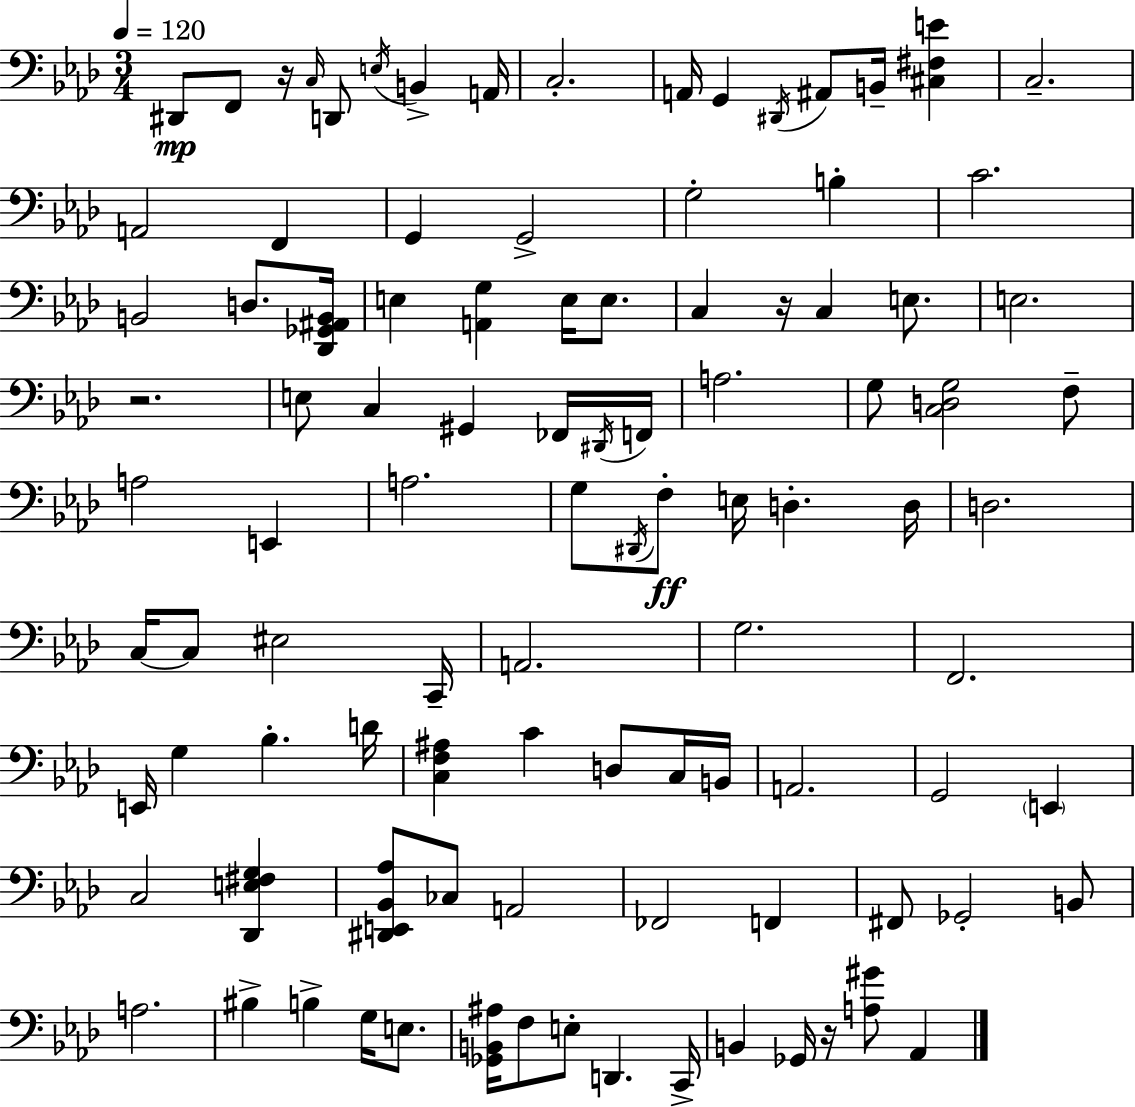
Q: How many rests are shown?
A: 4